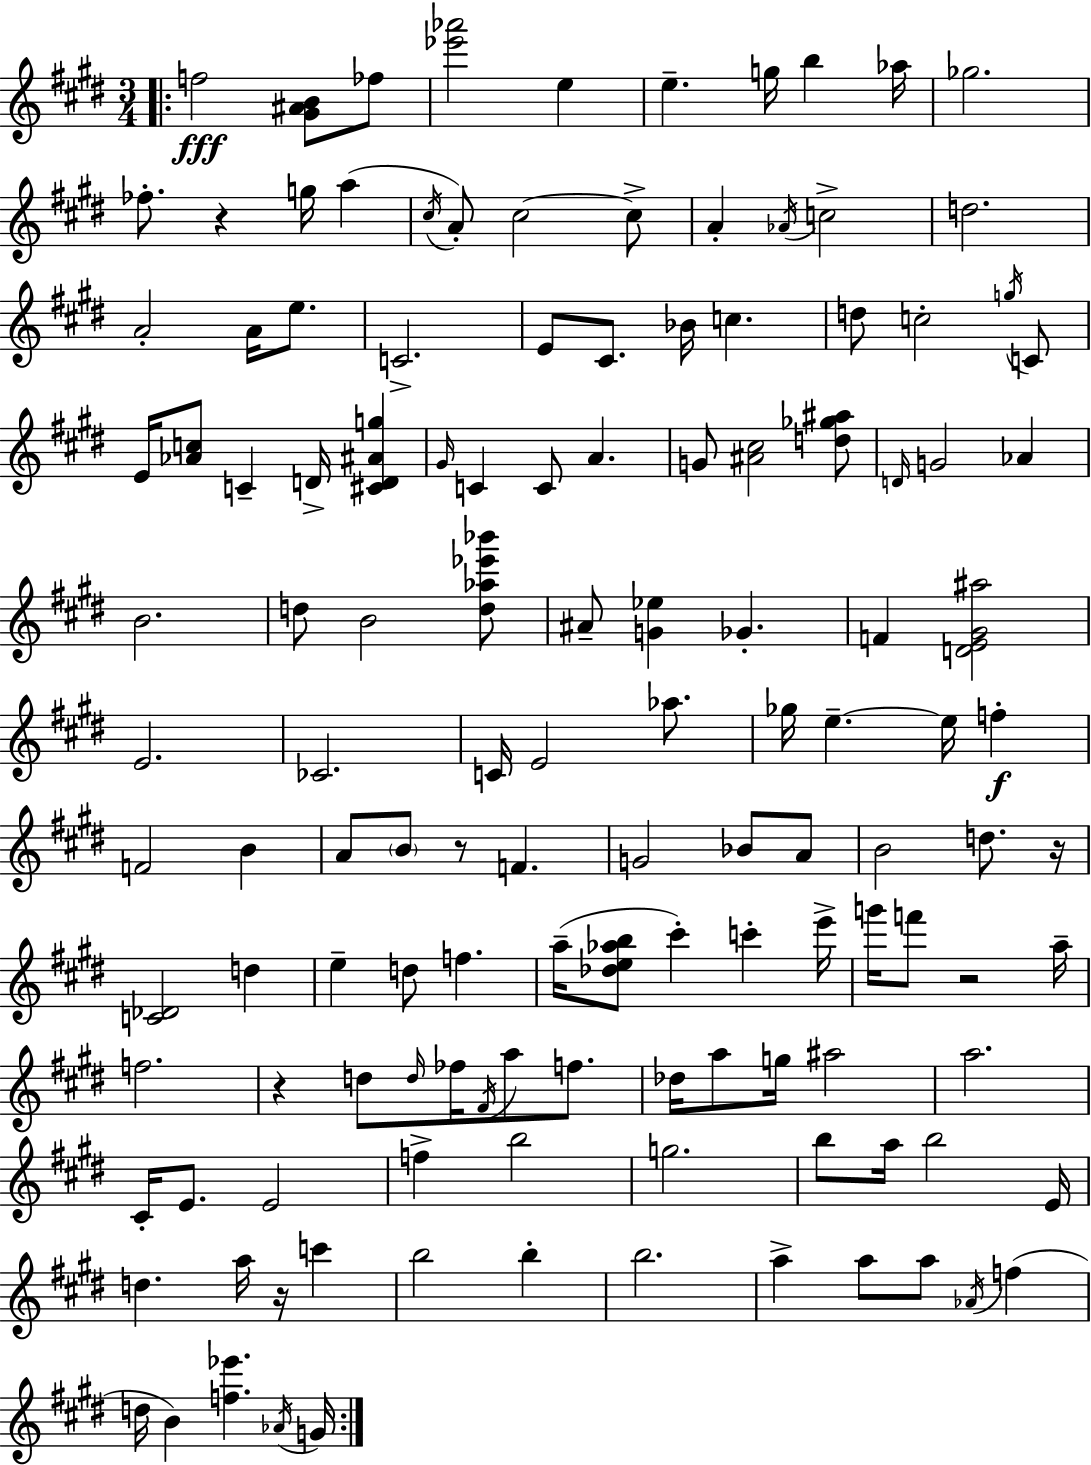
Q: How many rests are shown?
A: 6